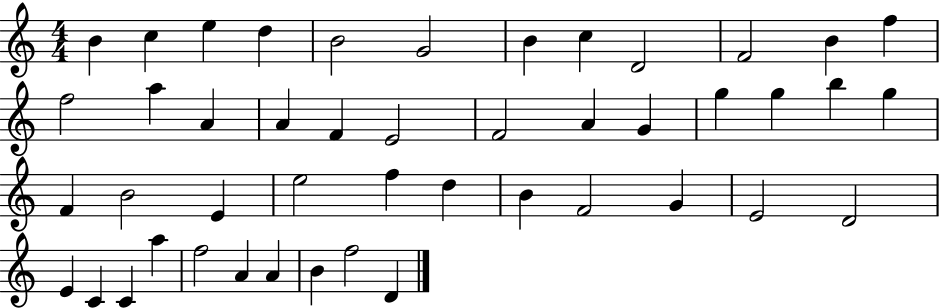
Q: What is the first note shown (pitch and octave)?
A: B4